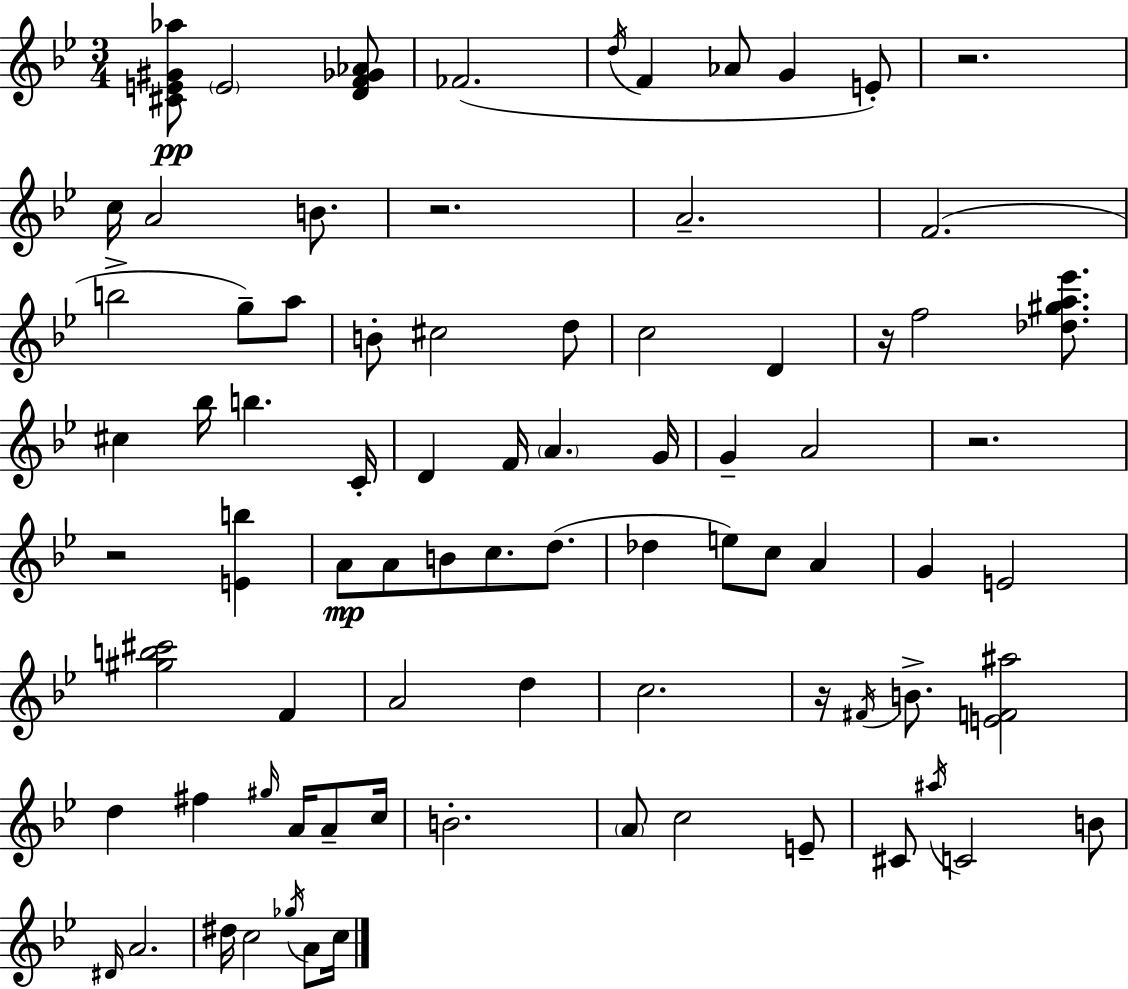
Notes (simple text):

[C#4,E4,G#4,Ab5]/e E4/h [D4,F4,Gb4,Ab4]/e Fb4/h. {D5/s} F4/q Ab4/e G4/q E4/e R/h. C5/s A4/h B4/e. R/h. A4/h. F4/h. B5/h G5/e A5/e B4/e C#5/h D5/e C5/h D4/q R/s F5/h [Db5,G#5,A5,Eb6]/e. C#5/q Bb5/s B5/q. C4/s D4/q F4/s A4/q. G4/s G4/q A4/h R/h. R/h [E4,B5]/q A4/e A4/e B4/e C5/e. D5/e. Db5/q E5/e C5/e A4/q G4/q E4/h [G#5,B5,C#6]/h F4/q A4/h D5/q C5/h. R/s {F#4/s} B4/e. [E4,F4,A#5]/h D5/q F#5/q {G#5/s} A4/s A4/e C5/s B4/h. A4/e C5/h E4/e C#4/e {A#5/s} C4/h B4/e {D#4/s} A4/h. D#5/s C5/h {Gb5/s} A4/e C5/s